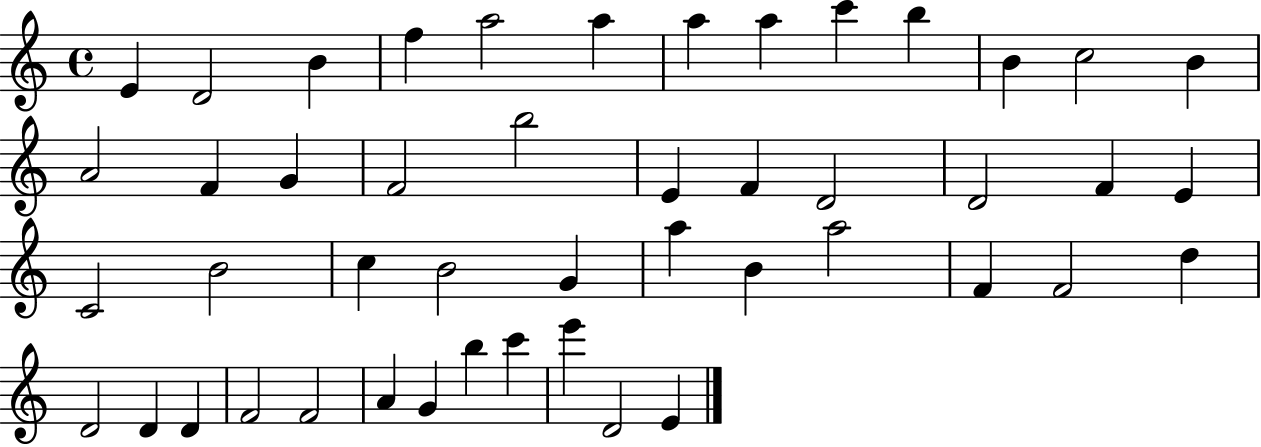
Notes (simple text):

E4/q D4/h B4/q F5/q A5/h A5/q A5/q A5/q C6/q B5/q B4/q C5/h B4/q A4/h F4/q G4/q F4/h B5/h E4/q F4/q D4/h D4/h F4/q E4/q C4/h B4/h C5/q B4/h G4/q A5/q B4/q A5/h F4/q F4/h D5/q D4/h D4/q D4/q F4/h F4/h A4/q G4/q B5/q C6/q E6/q D4/h E4/q